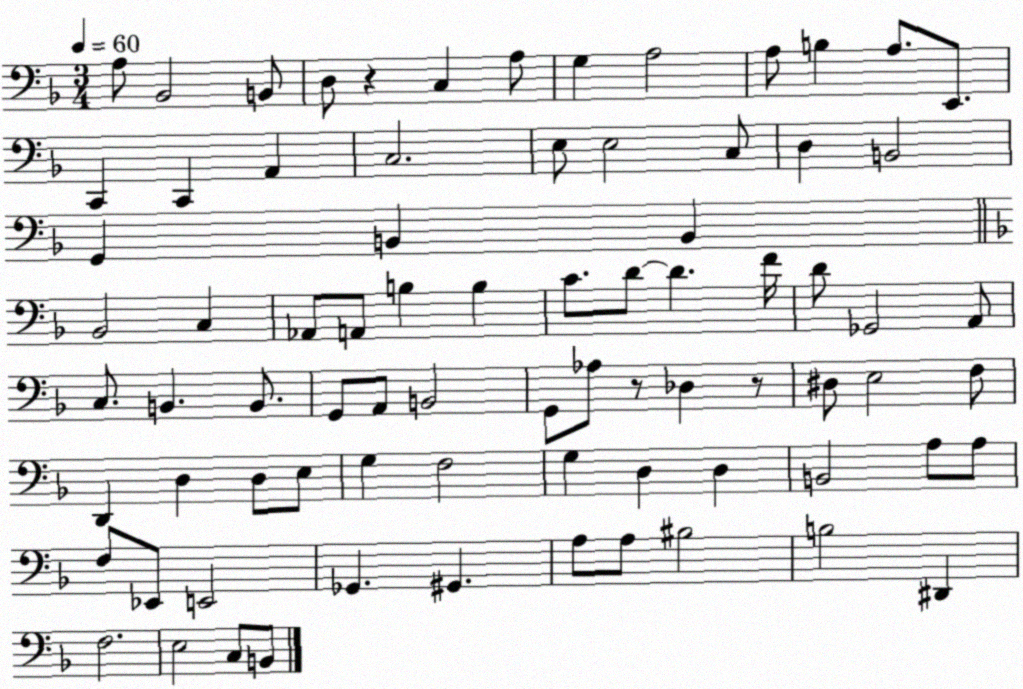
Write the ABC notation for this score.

X:1
T:
M:3/4
L:1/8
Q:1/4=60
K:F clef=bass
A, B,,4 =B,, | D, z2 C,2 A, | G,2 A,4 | A, =B,2 A,3/2 E,,3/2 |
C,,2 C,,2 A,,2 | C,6 | E, E,4 C, | D,2 =B,,4 |
G,,2 =B,,2 =B,,2 ||
K:F clef=bass
B,,4 C,2 | _A,, =A,, =B,2 =B,2 | C3/2 D- D3 F/2 | D _G,,4 A,, |
C,3/2 =B,,3 =B,,3/2 | G,, A,, =B,,4 | G,, _A, z _D,2 z | ^D, E,4 F, |
D,,2 D,2 D, E, | G,2 F,4 | G,2 D,2 D,2 | =B,,4 A, A, |
F, _E,, =E,,4 | _G,,3 ^G,,3 | A, A, ^B,4 | =B,4 ^D,,2 |
F,6 | E,4 C, =B,, |]